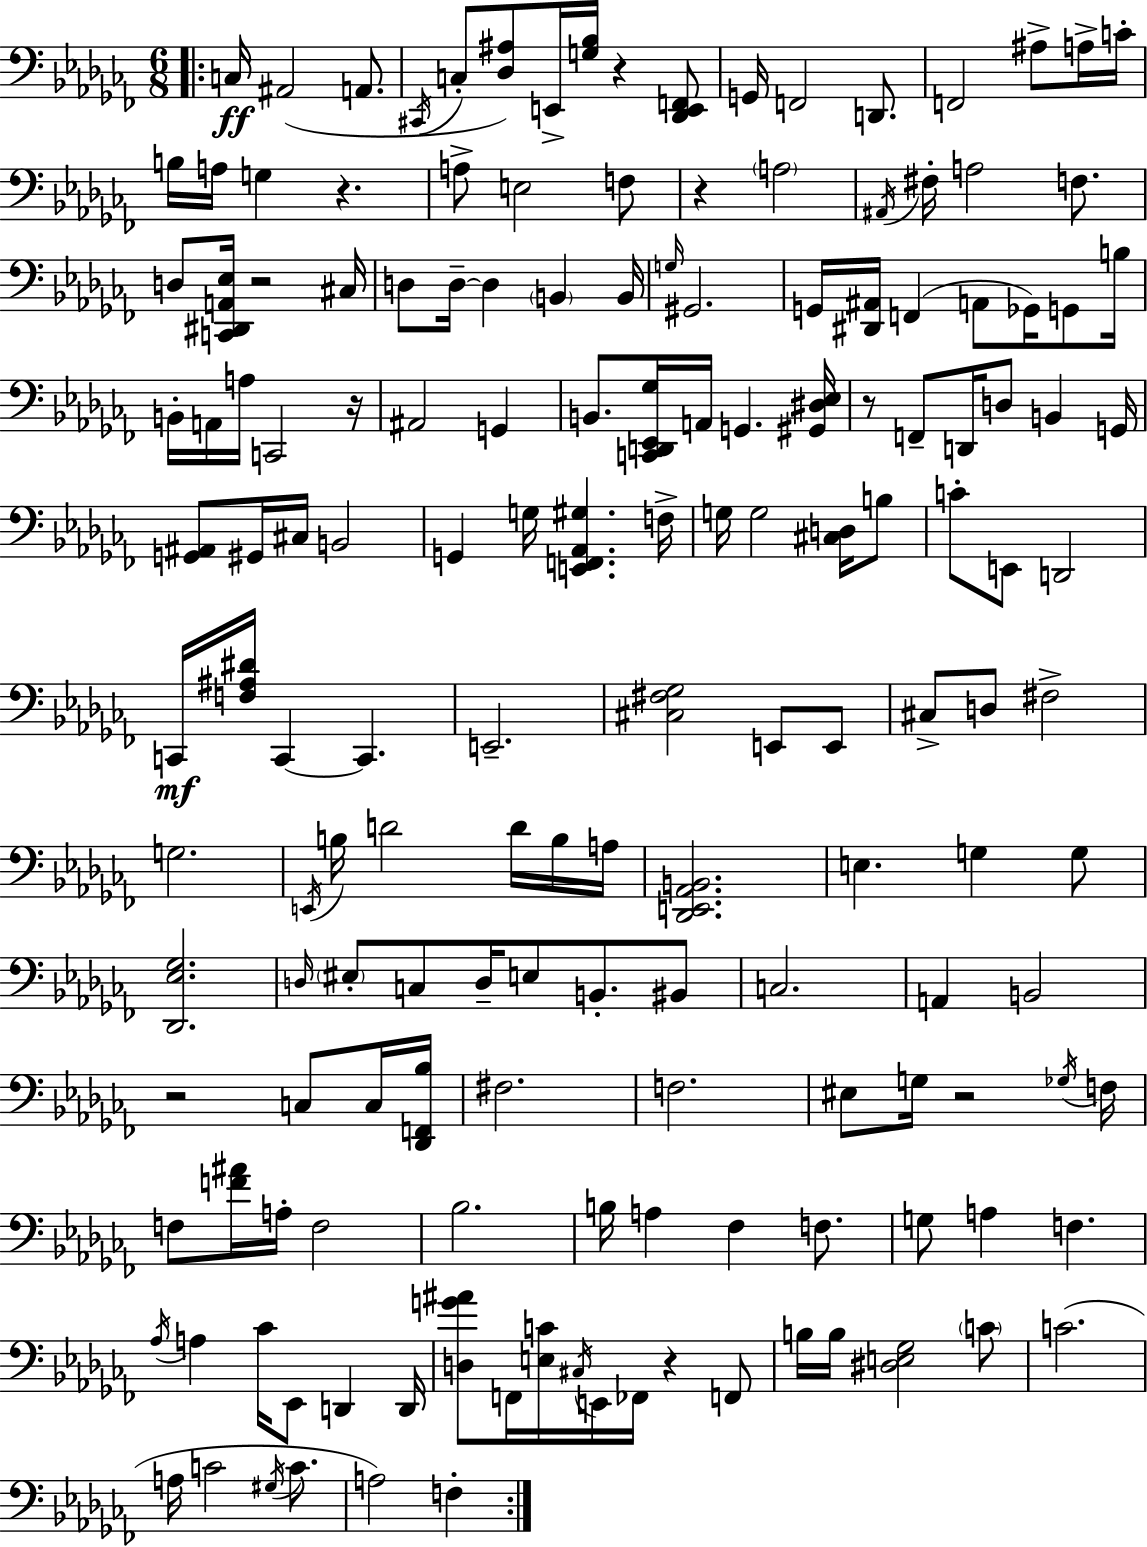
X:1
T:
M:6/8
L:1/8
K:Abm clef=bass
|: !ff!=C,/2 (^A,,4 =A,,3/2 | {/^C,,/2} .=C, [D,^A,]) !accent!=E,,/2 [=G,B,]/2 z2 [D,,=E,,=F,,] | =G,,/2 =F,,4 =D,,3/2 | =F,,4 !accent!^A, !accent!=A,/2 .=C/2 |
=B,/2 =A,/2 =G,2 z3 | !accent!=A, =E,4 =F, | z2 =A,4 | {/^A,,/2} .^F,/2 =A,4 =F,3/2 |
=D, [=C,,^D,,=A,,E,]/2 z4 ^C,/2 | =D, !tenuto!=D,/2- =D,2 =B,,2 =B,,/2 | {=G,/2} ^G,,6 | =G,,/2 [^D,,^A,,]/2 (=F,,2 =A,, _G,,/2) =G,, =B,/2 |
.=B,,/2 =A,,/2 =A,/2 =C,,4 z/2 | ^A,,4 =G,,2 | =B,,3/2 [=C,,=D,,E,,G,]/2 =A,,/2 =G,,3 [^G,,^D,E,]/2 | z !tenuto!=F,, =D,,/2 =D, =B,,2 =G,,/2 |
[=G,,^A,,] ^G,,/2 ^C,/2 =B,,4 | =G,,2 =G,/2 [=E,,=F,,A,,^G,]3 !accent!=F,/2 | =G,/2 =G,4 [^C,=D,]/2 =B, | .=C =E,, =D,,4 |
!mf!=C,,/2 [=F,^A,^D]/2 =C,,2- =C,,3 | !tenuto!=E,,6 | [^C,^F,G,]4 =E,, =E,, | !accent!^C, =D, !accent!^F,4 |
=G,6 | {/=E,,/2} =B,/2 =D4 =D/2 =B,/2 =A,/2 | [D,,=E,,A,,=B,,]6 | =E,3 =G,2 =G, |
[D,,E,G,]6 | {=D,/2} .^E, =C, !tenuto!=D,/2 =E, .=B,,3/2 ^B,, | =C,6 | =A,,2 =B,,4 |
z4 =C, =C,/2 [D,,=F,,B,]/2 | ^F,6 | =F,6 | ^E, =G,/2 z4 {/_G,/2} =F,/2 |
=F, [=F^A]/2 .=A,/2 =F,4 | B,6 | =B,/2 =A,2 F,2 =F,3/2 | =G, =A,2 =F,3 |
{/A,/2} =A,2 C/2 E,, =D,,2 =D,,/2 | [=D,=G^A] =F,,/2 [=E,=C]/2 {/^C,/2} =E,,/2 _F,,/2 z2 =F,, | =B,/2 =B,/2 [^D,=E,G,]4 =C | (=C6 |
=A,/2 =C4 {/^G,/2} =C3/2 | =A,4) .=F,2 :|